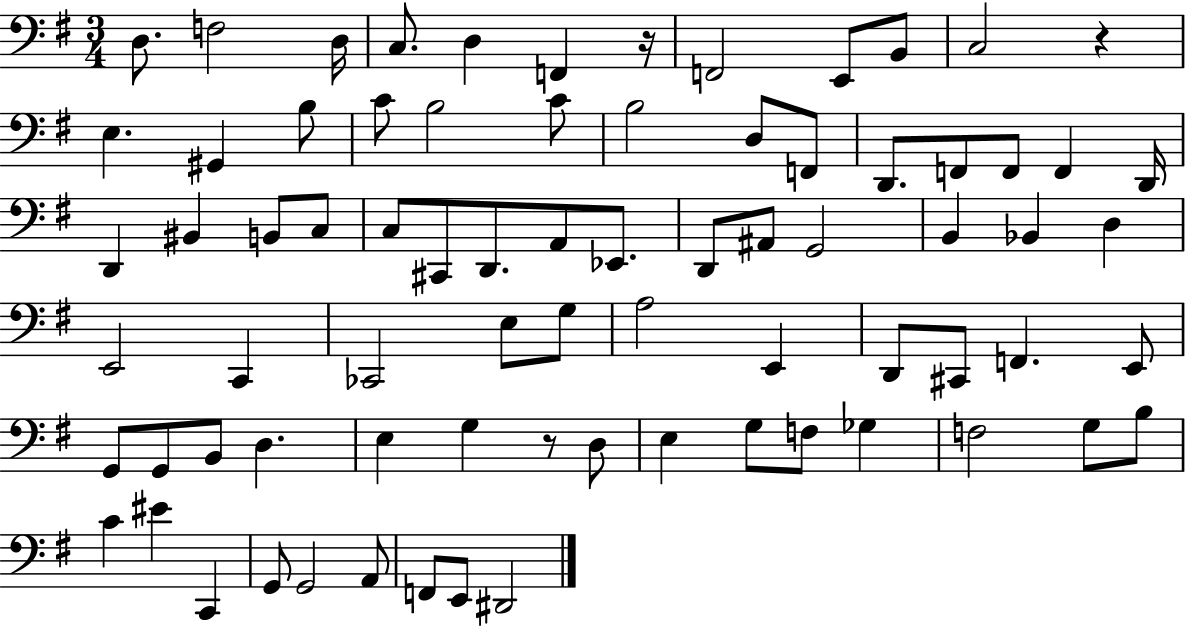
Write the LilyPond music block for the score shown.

{
  \clef bass
  \numericTimeSignature
  \time 3/4
  \key g \major
  d8. f2 d16 | c8. d4 f,4 r16 | f,2 e,8 b,8 | c2 r4 | \break e4. gis,4 b8 | c'8 b2 c'8 | b2 d8 f,8 | d,8. f,8 f,8 f,4 d,16 | \break d,4 bis,4 b,8 c8 | c8 cis,8 d,8. a,8 ees,8. | d,8 ais,8 g,2 | b,4 bes,4 d4 | \break e,2 c,4 | ces,2 e8 g8 | a2 e,4 | d,8 cis,8 f,4. e,8 | \break g,8 g,8 b,8 d4. | e4 g4 r8 d8 | e4 g8 f8 ges4 | f2 g8 b8 | \break c'4 eis'4 c,4 | g,8 g,2 a,8 | f,8 e,8 dis,2 | \bar "|."
}